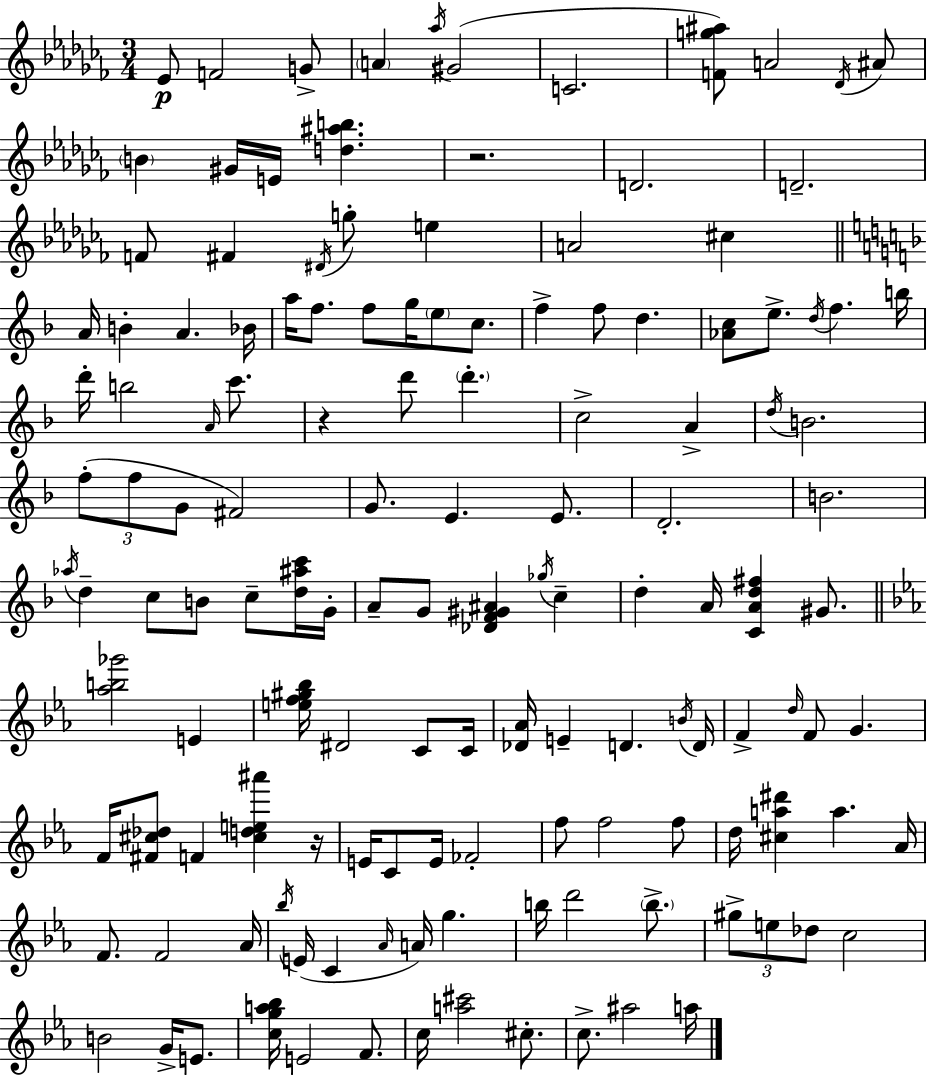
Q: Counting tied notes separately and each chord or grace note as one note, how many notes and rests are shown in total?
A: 138